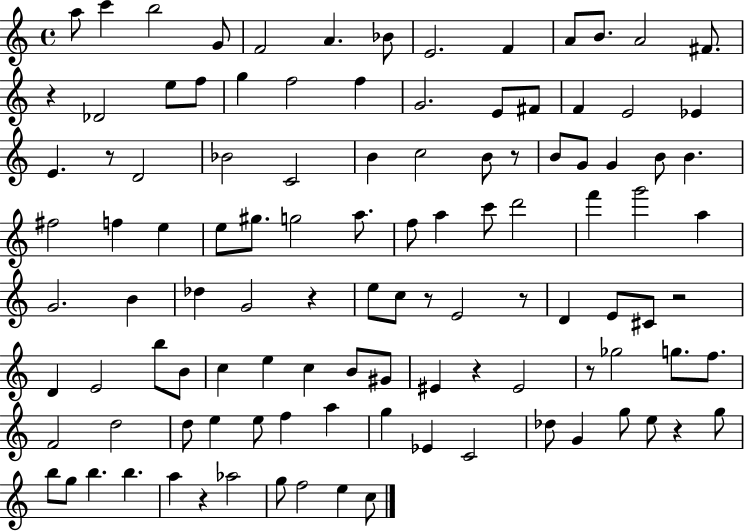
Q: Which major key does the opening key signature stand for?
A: C major